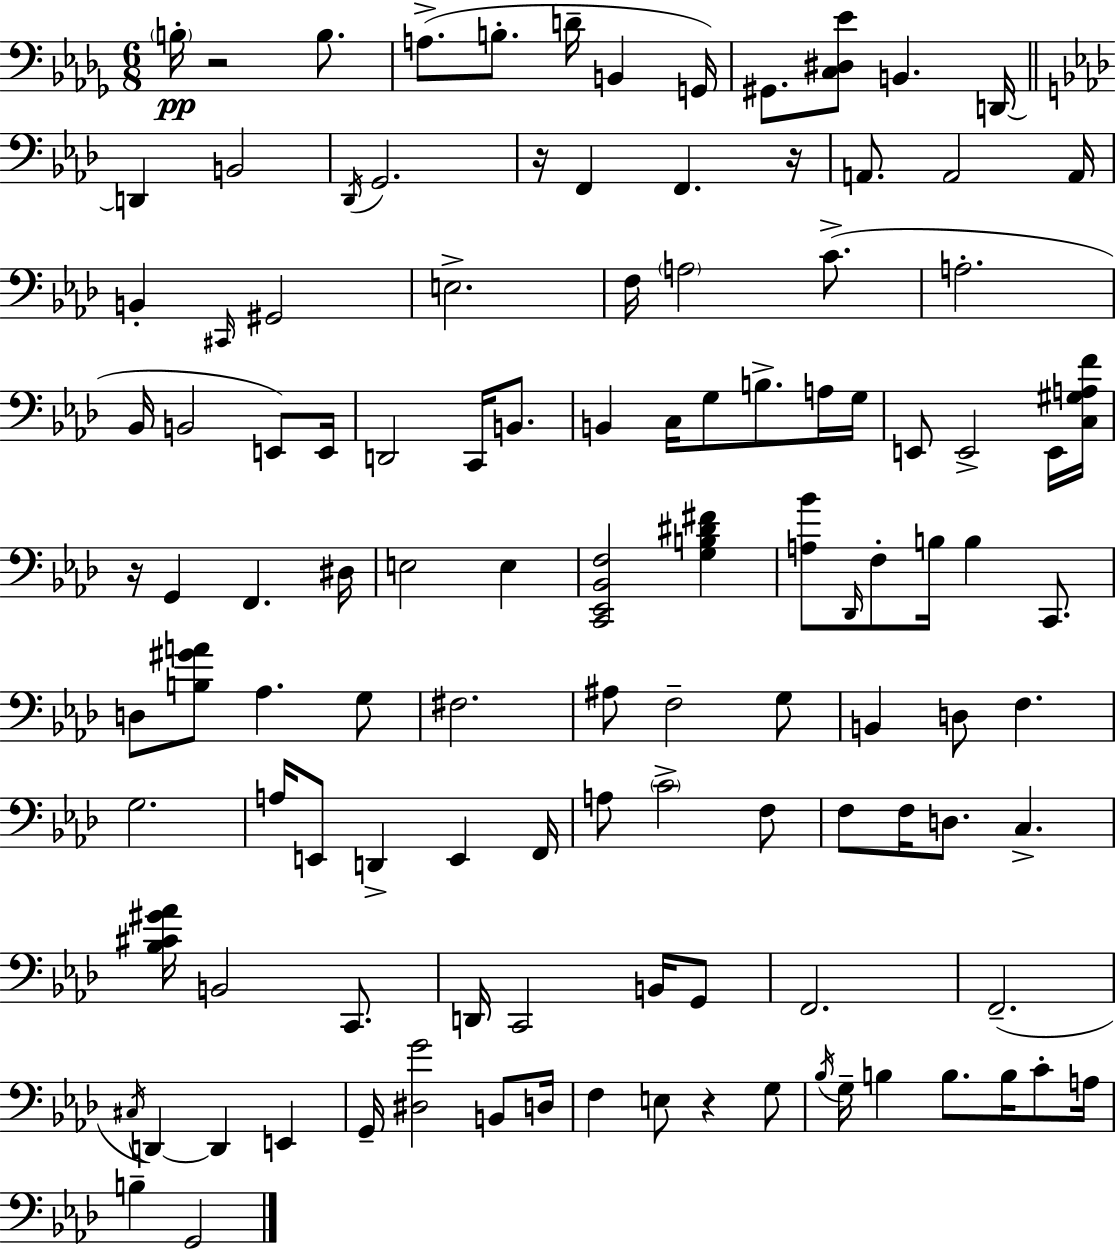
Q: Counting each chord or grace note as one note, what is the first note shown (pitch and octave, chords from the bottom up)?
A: B3